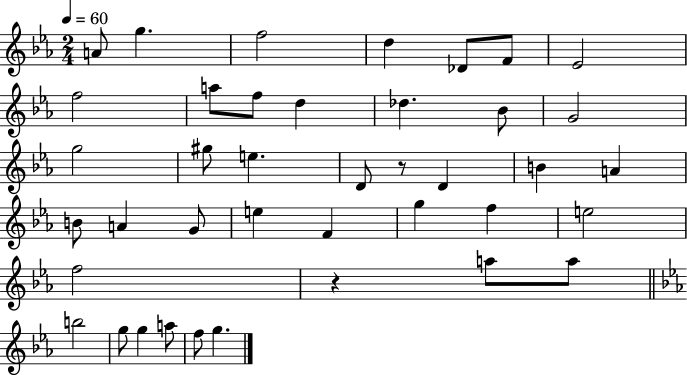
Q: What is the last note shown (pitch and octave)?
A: G5